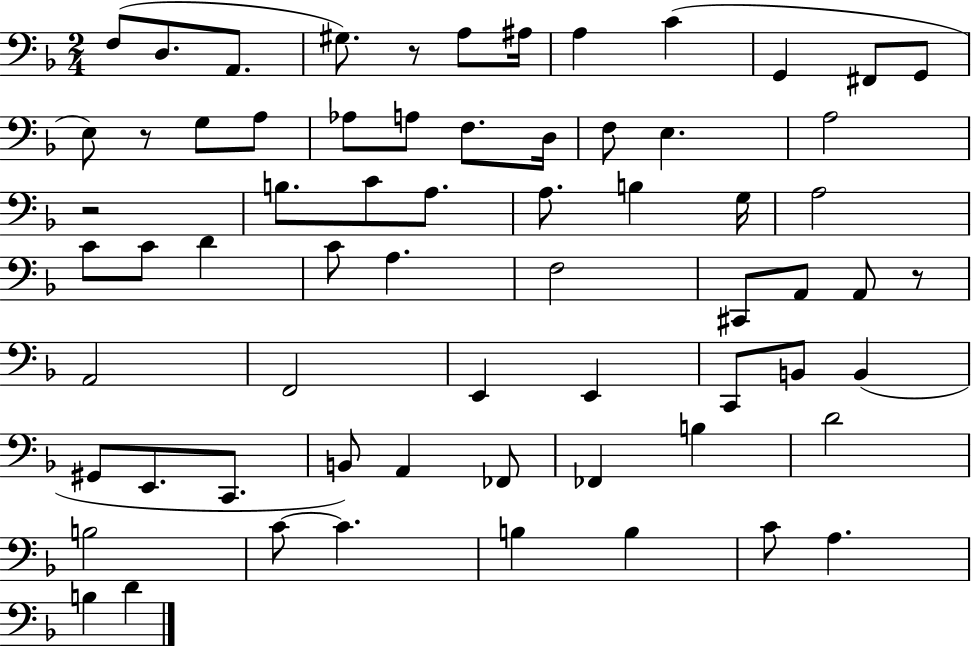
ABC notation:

X:1
T:
M:2/4
L:1/8
K:F clef=bass
(F, D,3/2 A,,3/2 | ^G,3/2) z A, ^A,/2 | A,2 (C2 | G,,2 ^F,, G,, |
E,) z G, A, | _A, =A, F,3/2 D,/2 | F, E,3 | A,4 |
z4 | =B,3/2 C A,3/2 | A,3/2 =B,2 G,/2 | A,4 |
C C D2 | C A,3 | F,4 | ^C,, A,, A,, z |
A,,4 | F,,4 | E,,2 E,,2 | C,, =B,, (=B,,2 |
^G,, E,,3/2 C,,3/2 | =B,,) A,,2 _F,, | _F,,2 =B,2 | D4 |
=B,4 | C- C3 | =B,2 =B,2 | C A,3 |
=B,2 D2 |]